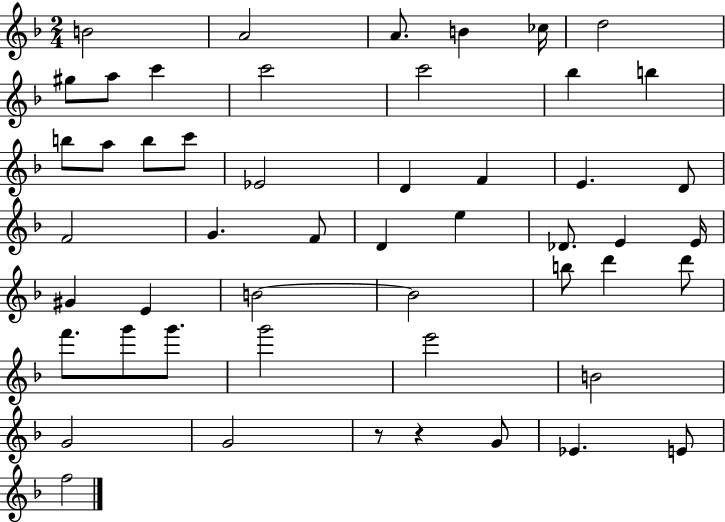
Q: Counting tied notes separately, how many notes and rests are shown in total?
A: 51